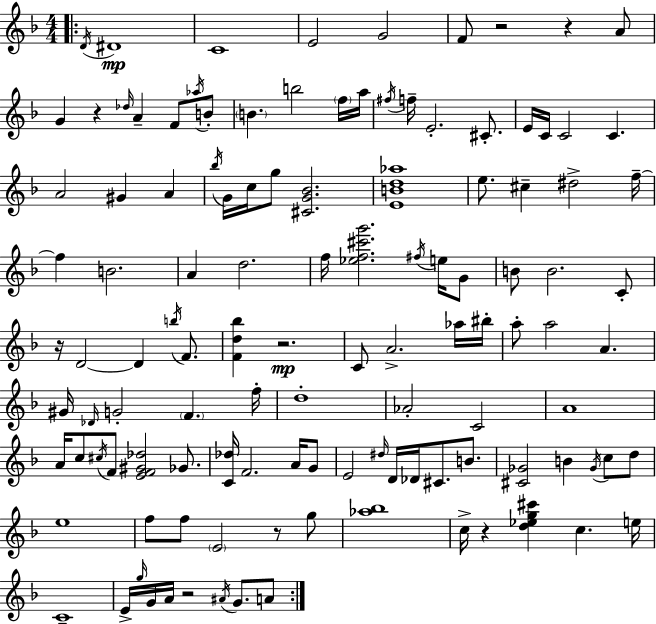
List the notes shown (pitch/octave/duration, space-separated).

{D4/s} D#4/w C4/w E4/h G4/h F4/e R/h R/q A4/e G4/q R/q {Db5/s} A4/q F4/e {Ab5/s} B4/e B4/q. B5/h F5/s A5/s {F#5/s} F5/s E4/h. C#4/e. E4/s C4/s C4/h C4/q. A4/h G#4/q A4/q {Bb5/s} G4/s C5/s G5/e [C#4,G4,Bb4]/h. [E4,B4,D5,Ab5]/w E5/e. C#5/q D#5/h F5/s F5/q B4/h. A4/q D5/h. F5/s [Eb5,F5,C#6,G6]/h. {F#5/s} E5/s G4/e B4/e B4/h. C4/e R/s D4/h D4/q {B5/s} F4/e. [F4,D5,Bb5]/q R/h. C4/e A4/h. Ab5/s B#5/s A5/e A5/h A4/q. G#4/s {Db4/s} G4/h F4/q. F5/s D5/w Ab4/h C4/h A4/w A4/s C5/e {C#5/s} F4/e [E4,F4,G#4,Db5]/h Gb4/e. [C4,Db5]/s F4/h. A4/s G4/e E4/h {D#5/s} D4/s Db4/s C#4/e. B4/e. [C#4,Gb4]/h B4/q {Gb4/s} C5/e D5/e E5/w F5/e F5/e E4/h R/e G5/e [Ab5,Bb5]/w C5/s R/q [D5,Eb5,G5,C#6]/q C5/q. E5/s C4/w E4/s {G5/s} G4/s A4/s R/h {A#4/s} G4/e. A4/e